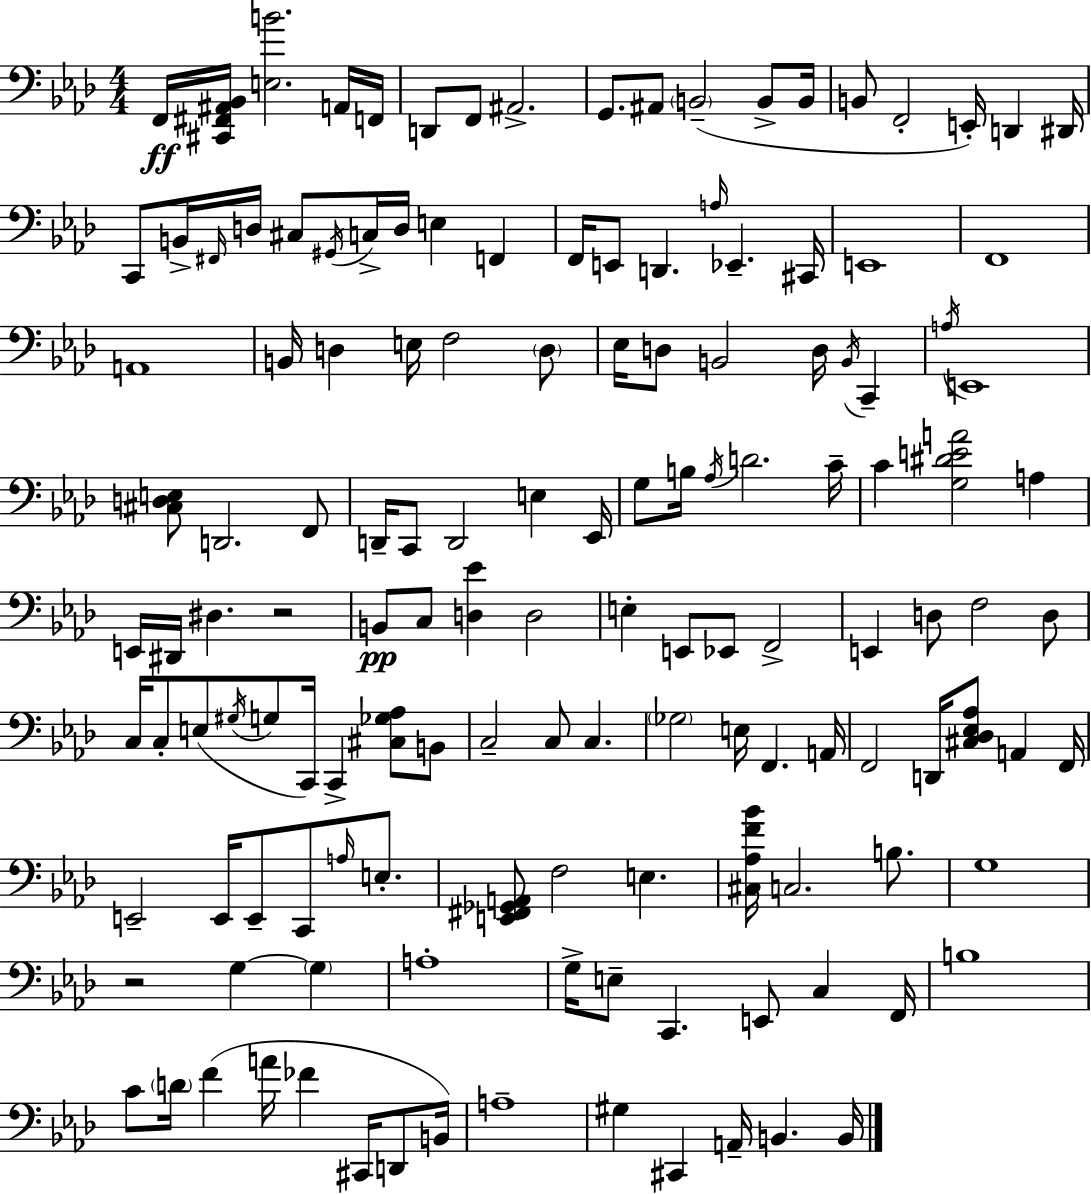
X:1
T:
M:4/4
L:1/8
K:Ab clef=bass
!ff!F,,/2 [^C,,^F,,^A,,B,,]/2 [=E,=B]6 =A,,/2 =F,,/2 | =D,, F,, !accent!^A,,6 | G,,3/2 ^A,, (!tenuto!=B,,4 !accent!=B,, =B,,/2 | =B,, .F,,4 .=E,,/2) =D,,2 ^D,,/2 |
C,, !accent!=B,,/2 {^F,,/2} =D,/2 ^C, {/^G,,/2} !accent!=C,/2 =D,/2 =E,2 =F,,2 | F,,/2 =E,, =D,,3 {=A,/2} !tenuto!_E,,3 ^C,,/2 | =E,,8 | F,,8 |
=A,,8 | =B,,/2 =D,2 =E,/2 F,4 =D, | E,/2 =D, =B,,4 =D,/2 {/=B,,/2} !tenuto!C,,2 | {/=A,/2} =E,,8 |
[^C,=D,=E,] =D,,6 F,, | !tenuto!=D,,/2 C,, =D,,4 =E,2 _E,,/2 | G, =B,/2 {/A,/2} =D6 !tenuto!C/2 | C2 [G,^D=E=A]4 =A,2 |
=E,,/2 ^D,,/2 ^D,3 z4 | !pp!=B,, C, [=D,E]2 =D,4 | .=E,2 =E,, _E,, !accent!F,,4 | =E,,2 =D, F,4 =D, |
C,/2 .C, (=E, {/^G,/2} =G, C,,/2) !accent!C,,2 [^C,_G,A,] =B,, | !tenuto!C,4 C, C,3 | _G,4 =E,/2 F,,3 =A,,/2 | F,,4 =D,,/2 [^C,_D,E,A,] =A,,2 F,,/2 |
!tenuto!=E,,4 =E,,/2 !tenuto!=E,, C,, {=A,/2} .=E,3/2 | [=E,,^F,,_G,,=A,,] =F,4 =E,3 | [^C,A,FB]/2 =C,6 =B,3/2 | G,8 |
z4 G,2- G,2 | .=A,8 | !accent!G,/2 !tenuto!=E, C,,3 =E,, C,2 F,,/2 | =B,8 |
C =D/2 (F2 =A/2 _F2 ^C,,/2 =D,, =B,,/2) | !tenuto!=A,8 | ^G,2 ^C,,2 !tenuto!=A,,/2 =B,,3 =B,,/2 |]